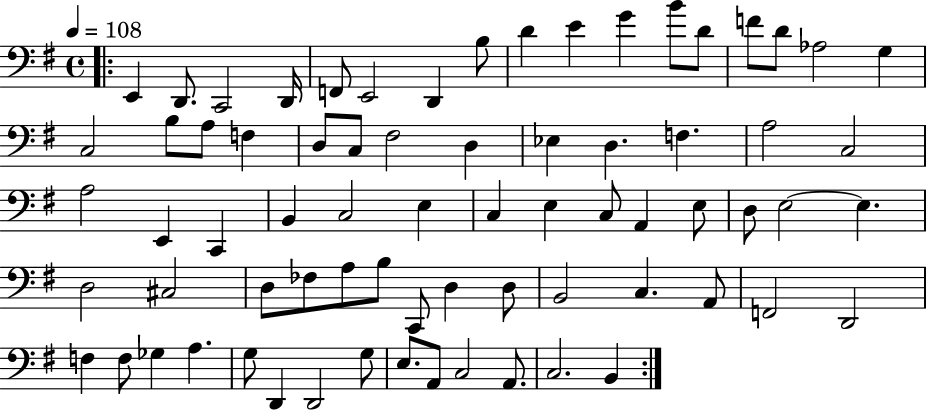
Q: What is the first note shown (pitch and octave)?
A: E2